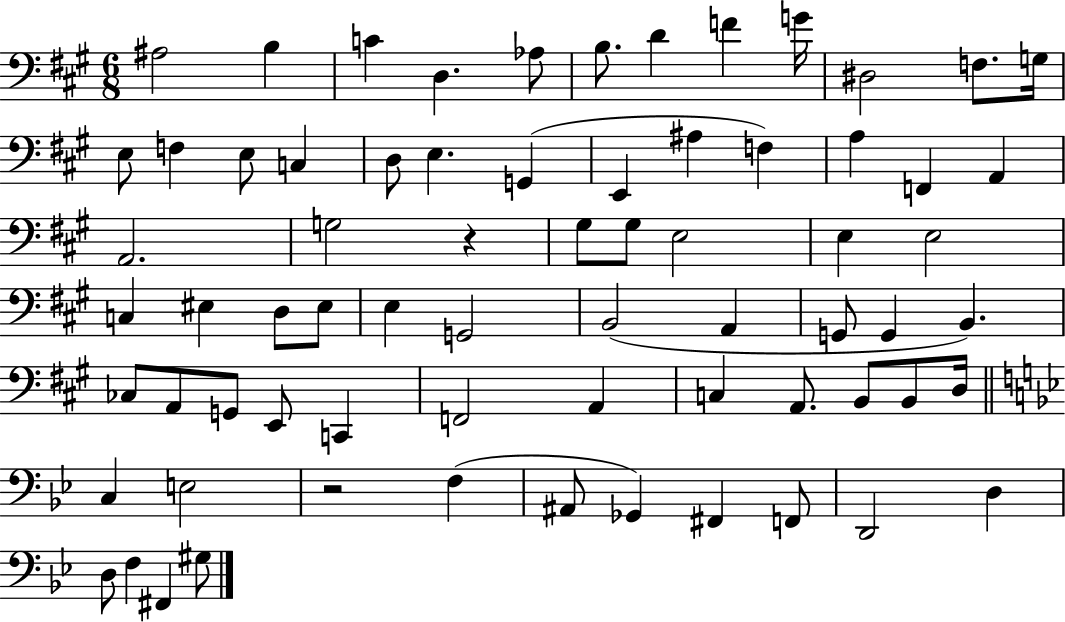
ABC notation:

X:1
T:
M:6/8
L:1/8
K:A clef=bass
^A,4 B,2 | =C2 D,3 _A, | B,3/2 D2 =F2 =G/2 | ^D,4 =F,3/2 =G,/2 |
E, =F,2 E, =C,2 | D, E,3 (=G,,2 | E,,2 ^A,2 =F,2) | A,2 =F,,2 A,,2 |
A,,6 | =G,4 z2 | G, G, E,4 | E,2 E,4 |
=C,2 ^E,2 D, ^E, | E,2 =G,,4 | (B,,4 A,,2 | =G,, =G,,2 B,,3) |
_C, A,, =G,, E,, =C,,2 | =F,,4 A,,2 | =C,2 A,,3/2 B,, B,, D,/2 ||
K:Gm clef=bass
C,2 =E,4 | z4 (F,2 | ^A,, _G,,2) ^F,,2 =F,, | D,,4 D,2 |
D, F,2 ^F,,2 ^G, |]